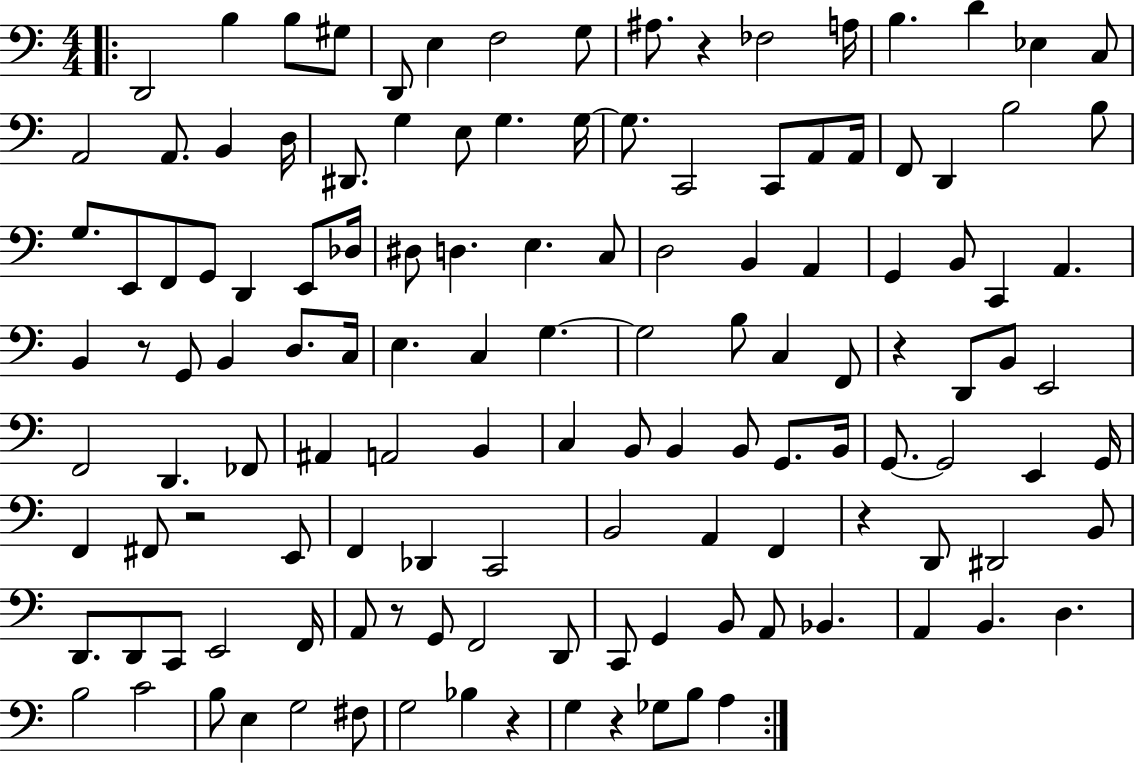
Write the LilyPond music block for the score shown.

{
  \clef bass
  \numericTimeSignature
  \time 4/4
  \key c \major
  \repeat volta 2 { \bar ".|:" d,2 b4 b8 gis8 | d,8 e4 f2 g8 | ais8. r4 fes2 a16 | b4. d'4 ees4 c8 | \break a,2 a,8. b,4 d16 | dis,8. g4 e8 g4. g16~ | g8. c,2 c,8 a,8 a,16 | f,8 d,4 b2 b8 | \break g8. e,8 f,8 g,8 d,4 e,8 des16 | dis8 d4. e4. c8 | d2 b,4 a,4 | g,4 b,8 c,4 a,4. | \break b,4 r8 g,8 b,4 d8. c16 | e4. c4 g4.~ | g2 b8 c4 f,8 | r4 d,8 b,8 e,2 | \break f,2 d,4. fes,8 | ais,4 a,2 b,4 | c4 b,8 b,4 b,8 g,8. b,16 | g,8.~ g,2 e,4 g,16 | \break f,4 fis,8 r2 e,8 | f,4 des,4 c,2 | b,2 a,4 f,4 | r4 d,8 dis,2 b,8 | \break d,8. d,8 c,8 e,2 f,16 | a,8 r8 g,8 f,2 d,8 | c,8 g,4 b,8 a,8 bes,4. | a,4 b,4. d4. | \break b2 c'2 | b8 e4 g2 fis8 | g2 bes4 r4 | g4 r4 ges8 b8 a4 | \break }
}